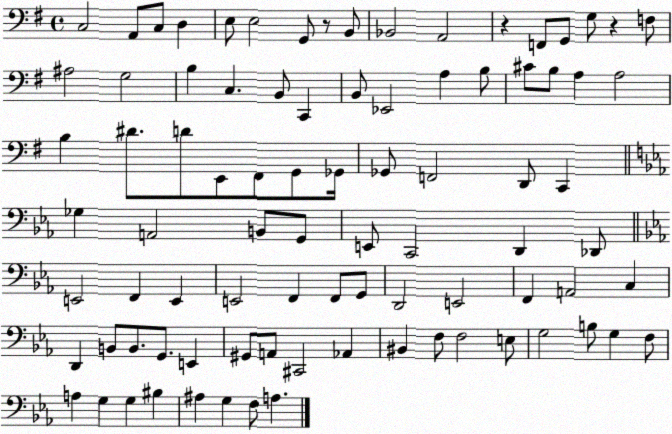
X:1
T:
M:C
L:1/8
K:G clef=bass
C,4 A,, C, D,2 | E, E,4 G,, z B,, | _B,,4 A,,4 | z2 =F,, G,, G, z2 =F, |
^A,4 G,4 | B,2 C,3 B,, C,,2 | B,, _E,,4 A,2 B, | ^C B, A,2 A,4 |
B,2 ^D3/2 =D E,, F,, G,, _G,,/2 | _G,, =F,,4 D,, C,,2 ||
K:Eb clef=bass
_G,2 =A,,4 =B,, =G,, | =E,, C,,4 D,,2 _D,, ||
K:Eb clef=bass
=E,,4 F,,2 =E,,2 | =E,,4 F,,2 F,, G,, | D,,4 =E,,4 | F,,2 =A,,4 C,2 |
D,,2 =B,, =B,,3/2 G,,3/2 =E,,2 | ^G,, =A,, ^C,,4 _A,,2 | ^B,,2 F, F,4 =E, | G,4 =B, G,2 F, |
=A,2 G,2 G,2 ^B,2 | ^A,2 G,2 F, =A,3 |]